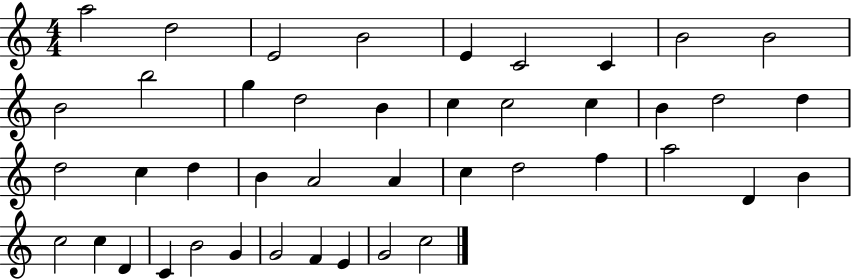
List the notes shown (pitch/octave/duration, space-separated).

A5/h D5/h E4/h B4/h E4/q C4/h C4/q B4/h B4/h B4/h B5/h G5/q D5/h B4/q C5/q C5/h C5/q B4/q D5/h D5/q D5/h C5/q D5/q B4/q A4/h A4/q C5/q D5/h F5/q A5/h D4/q B4/q C5/h C5/q D4/q C4/q B4/h G4/q G4/h F4/q E4/q G4/h C5/h